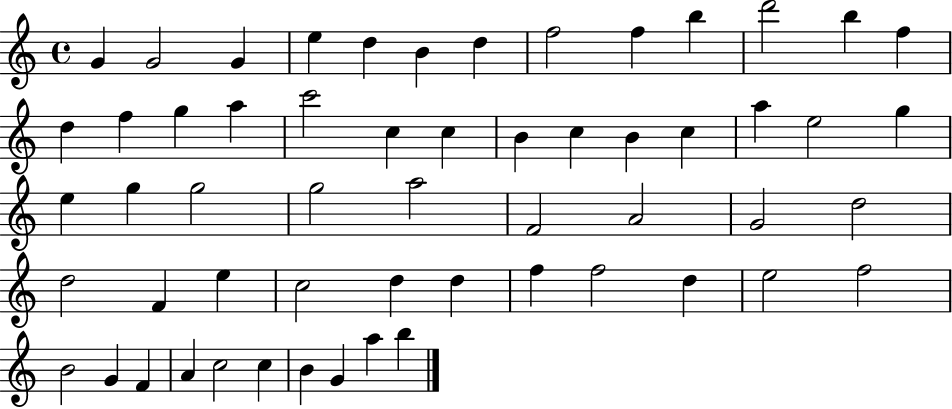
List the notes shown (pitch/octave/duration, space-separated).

G4/q G4/h G4/q E5/q D5/q B4/q D5/q F5/h F5/q B5/q D6/h B5/q F5/q D5/q F5/q G5/q A5/q C6/h C5/q C5/q B4/q C5/q B4/q C5/q A5/q E5/h G5/q E5/q G5/q G5/h G5/h A5/h F4/h A4/h G4/h D5/h D5/h F4/q E5/q C5/h D5/q D5/q F5/q F5/h D5/q E5/h F5/h B4/h G4/q F4/q A4/q C5/h C5/q B4/q G4/q A5/q B5/q